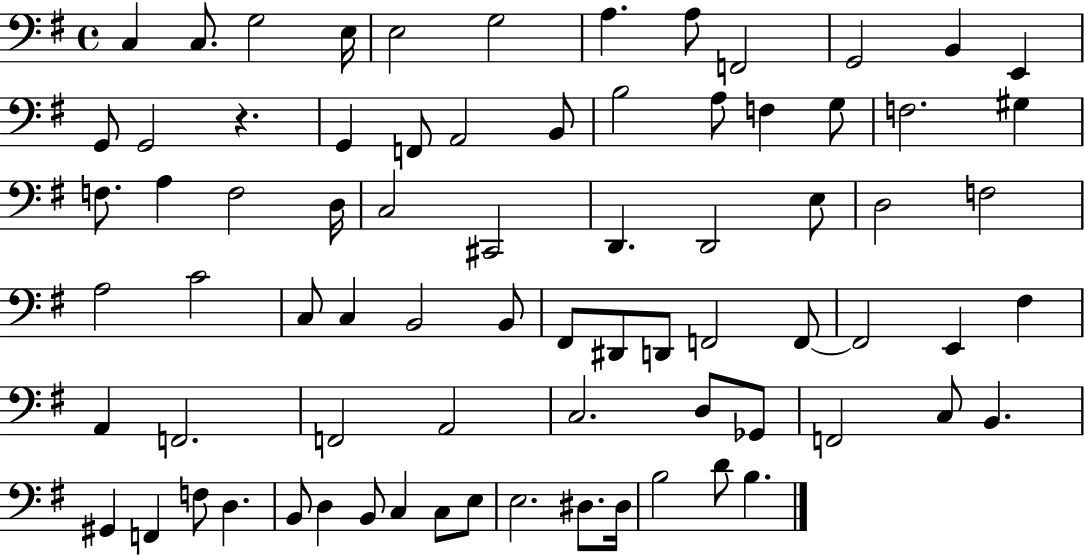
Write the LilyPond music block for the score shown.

{
  \clef bass
  \time 4/4
  \defaultTimeSignature
  \key g \major
  c4 c8. g2 e16 | e2 g2 | a4. a8 f,2 | g,2 b,4 e,4 | \break g,8 g,2 r4. | g,4 f,8 a,2 b,8 | b2 a8 f4 g8 | f2. gis4 | \break f8. a4 f2 d16 | c2 cis,2 | d,4. d,2 e8 | d2 f2 | \break a2 c'2 | c8 c4 b,2 b,8 | fis,8 dis,8 d,8 f,2 f,8~ | f,2 e,4 fis4 | \break a,4 f,2. | f,2 a,2 | c2. d8 ges,8 | f,2 c8 b,4. | \break gis,4 f,4 f8 d4. | b,8 d4 b,8 c4 c8 e8 | e2. dis8. dis16 | b2 d'8 b4. | \break \bar "|."
}